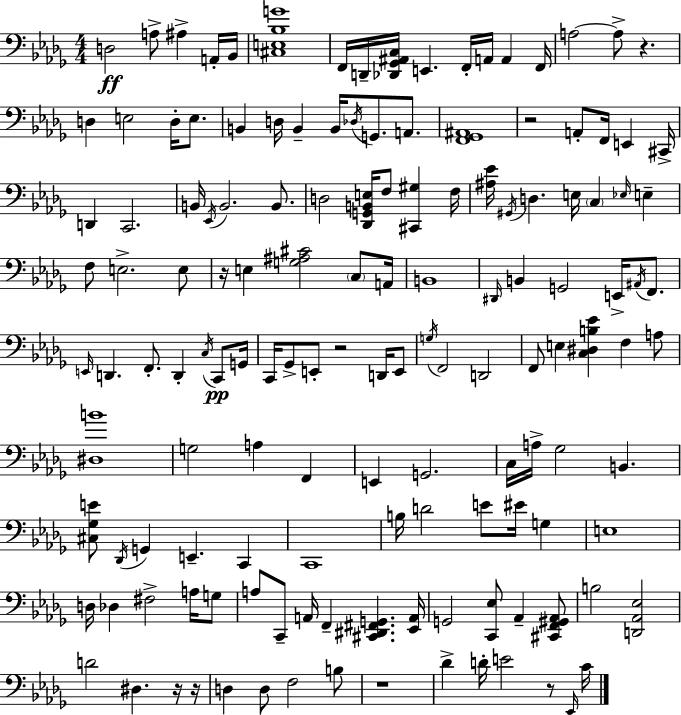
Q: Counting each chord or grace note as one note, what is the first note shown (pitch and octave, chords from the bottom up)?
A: D3